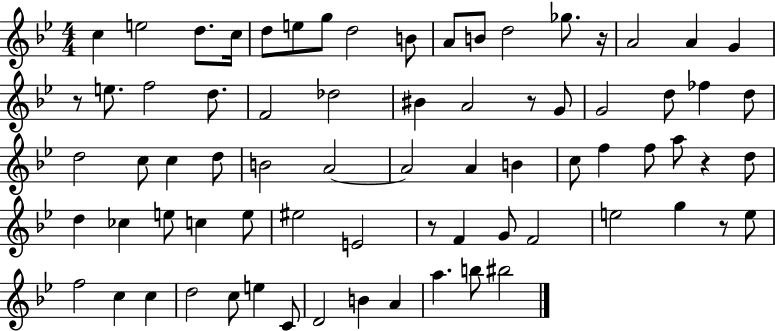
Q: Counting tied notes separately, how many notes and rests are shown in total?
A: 74